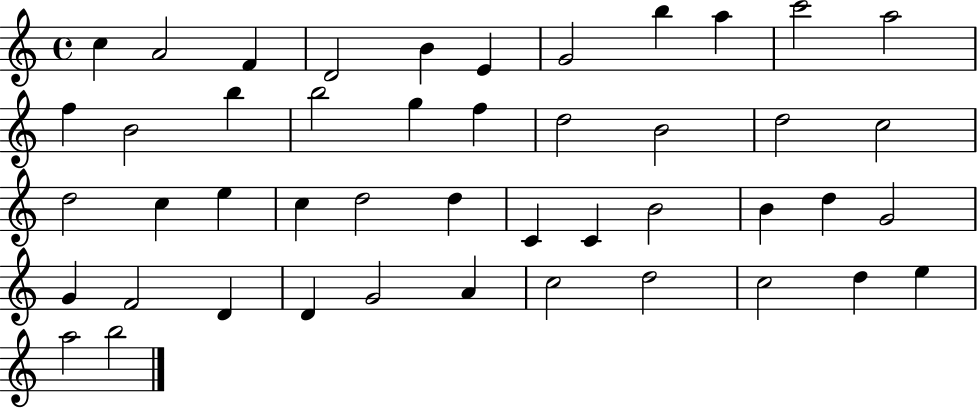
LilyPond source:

{
  \clef treble
  \time 4/4
  \defaultTimeSignature
  \key c \major
  c''4 a'2 f'4 | d'2 b'4 e'4 | g'2 b''4 a''4 | c'''2 a''2 | \break f''4 b'2 b''4 | b''2 g''4 f''4 | d''2 b'2 | d''2 c''2 | \break d''2 c''4 e''4 | c''4 d''2 d''4 | c'4 c'4 b'2 | b'4 d''4 g'2 | \break g'4 f'2 d'4 | d'4 g'2 a'4 | c''2 d''2 | c''2 d''4 e''4 | \break a''2 b''2 | \bar "|."
}